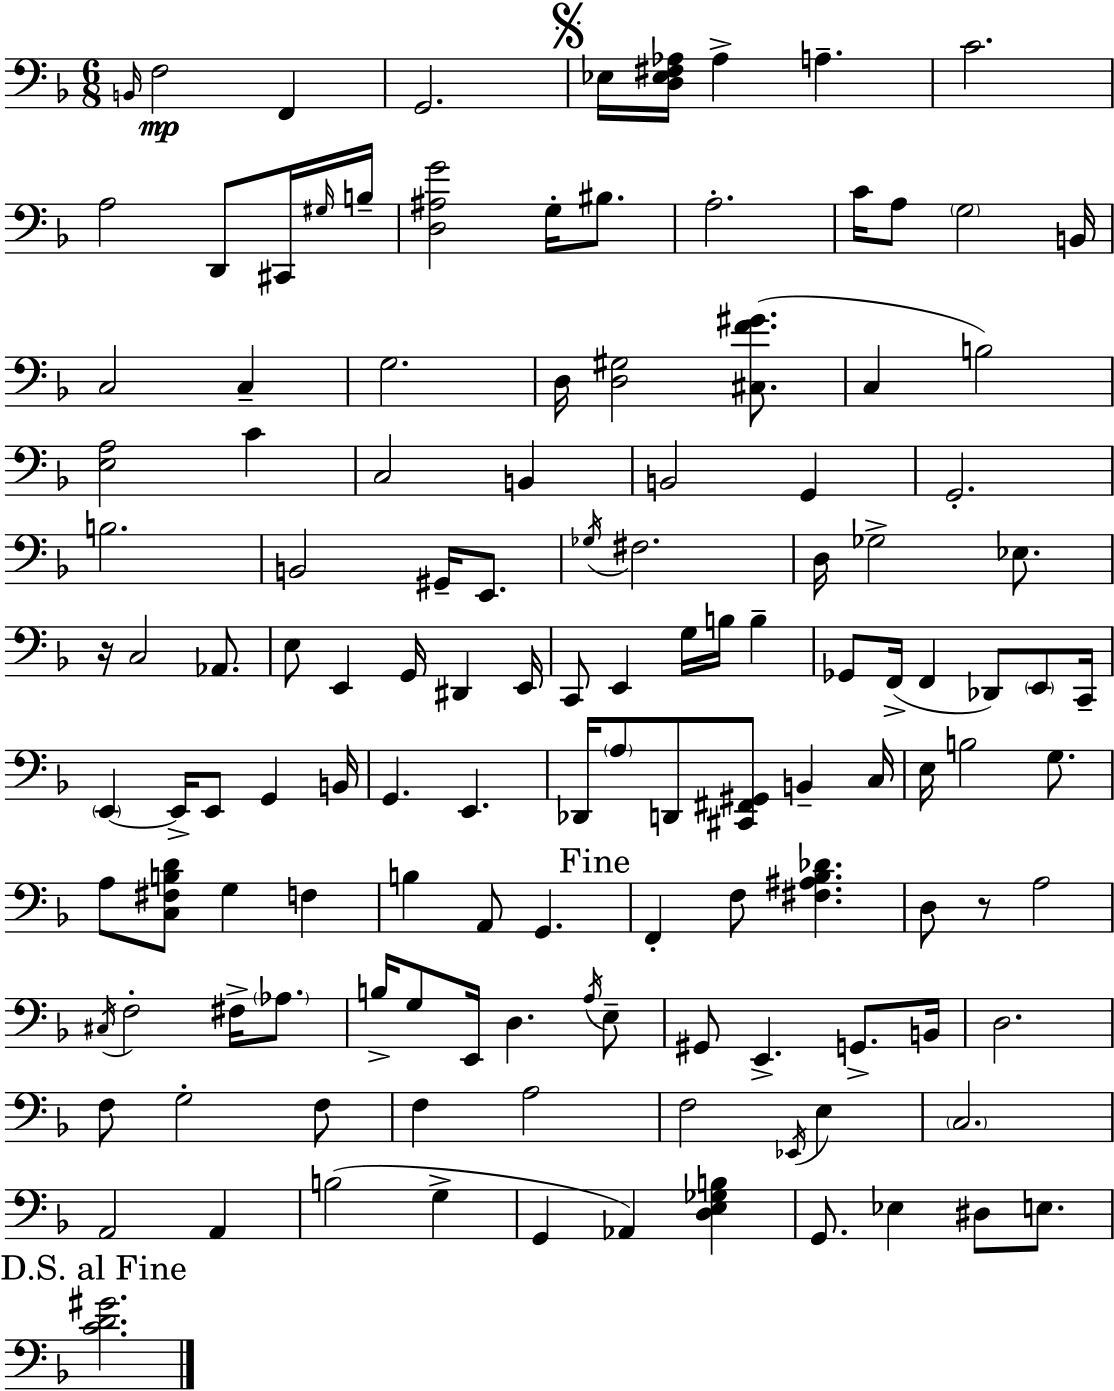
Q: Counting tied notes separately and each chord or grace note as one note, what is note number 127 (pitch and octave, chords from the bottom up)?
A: E3